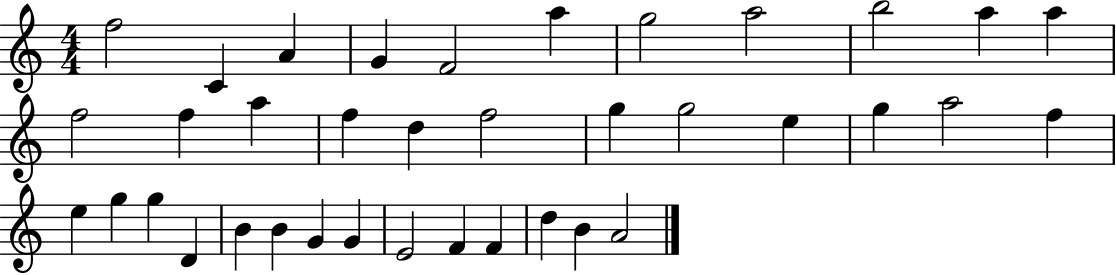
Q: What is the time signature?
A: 4/4